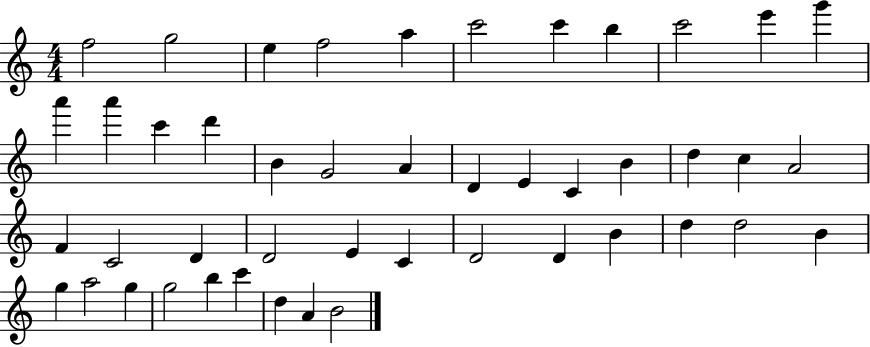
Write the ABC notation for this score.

X:1
T:
M:4/4
L:1/8
K:C
f4 g4 | e2 f4 a2 | c'4 c'2 b2 | c'4 e'2 g'2 |
a'2 a'2 c'2 d'2 | B2 G4 A2 | D2 E2 C2 B2 | d2 c2 A4 |
F2 C4 D2 | D4 E2 C2 | D4 D2 B2 | d2 d4 B2 |
g2 a4 g2 | g4 b2 c'2 | d2 A2 B4 |]